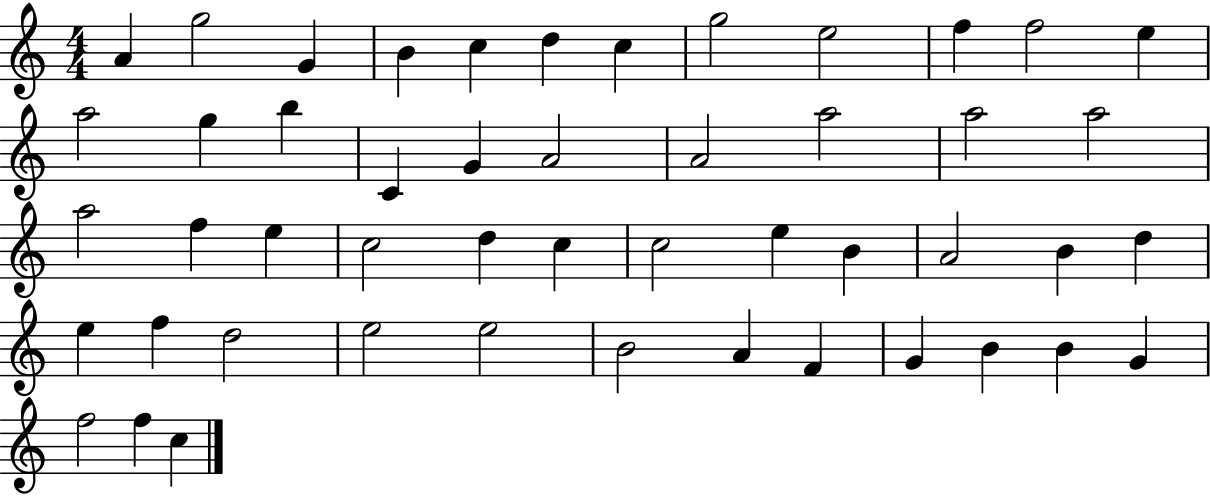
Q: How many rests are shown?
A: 0